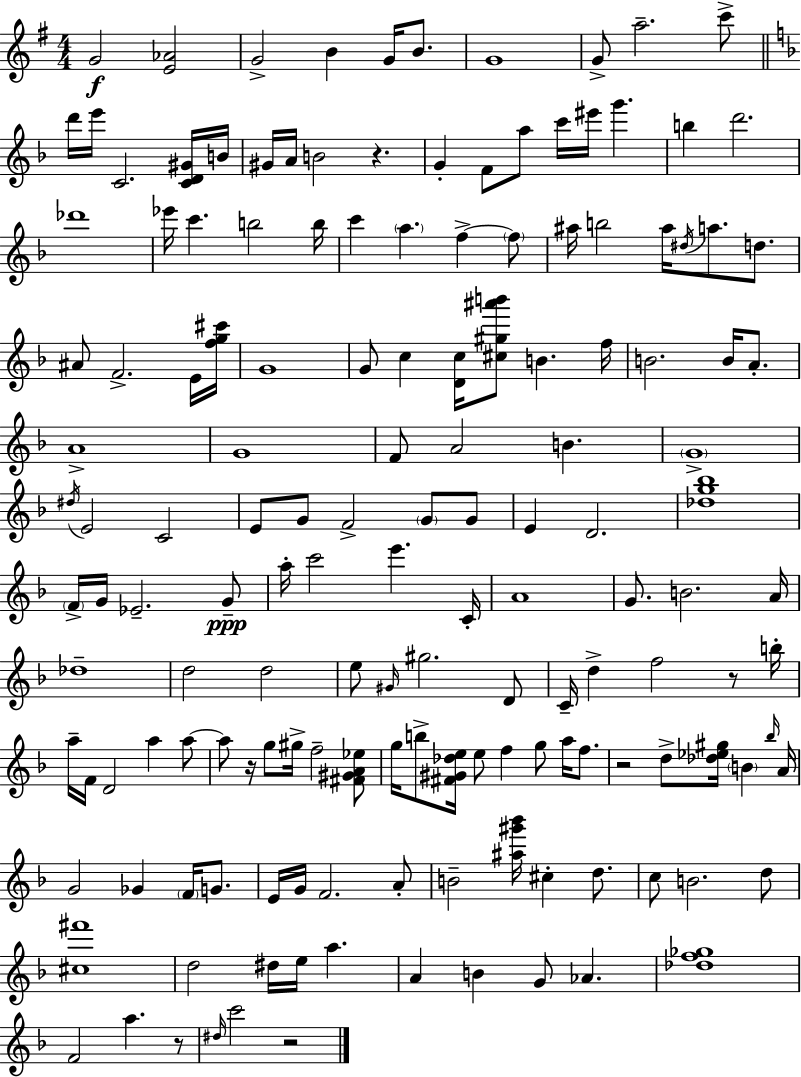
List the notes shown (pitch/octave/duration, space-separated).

G4/h [E4,Ab4]/h G4/h B4/q G4/s B4/e. G4/w G4/e A5/h. C6/e D6/s E6/s C4/h. [C4,D4,G#4]/s B4/s G#4/s A4/s B4/h R/q. G4/q F4/e A5/e C6/s E#6/s G6/q. B5/q D6/h. Db6/w Eb6/s C6/q. B5/h B5/s C6/q A5/q. F5/q F5/e A#5/s B5/h A#5/s {D#5/s} A5/e. D5/e. A#4/e F4/h. E4/s [F5,G5,C#6]/s G4/w G4/e C5/q [D4,C5]/s [C#5,G#5,A#6,B6]/e B4/q. F5/s B4/h. B4/s A4/e. A4/w G4/w F4/e A4/h B4/q. G4/w {D#5/s} E4/h C4/h E4/e G4/e F4/h G4/e G4/e E4/q D4/h. [Db5,G5,Bb5]/w F4/s G4/s Eb4/h. G4/e A5/s C6/h E6/q. C4/s A4/w G4/e. B4/h. A4/s Db5/w D5/h D5/h E5/e {G#4/s} G#5/h. D4/e C4/s D5/q F5/h R/e B5/s A5/s F4/s D4/h A5/q A5/e A5/e R/s G5/e G#5/s F5/h [F#4,G#4,A4,Eb5]/e G5/s B5/e [F#4,G#4,Db5,E5]/s E5/e F5/q G5/e A5/s F5/e. R/h D5/e [Db5,Eb5,G#5]/s B4/q {Bb5/s} A4/s G4/h Gb4/q F4/s G4/e. E4/s G4/s F4/h. A4/e B4/h [A#5,G#6,Bb6]/s C#5/q D5/e. C5/e B4/h. D5/e [C#5,F#6]/w D5/h D#5/s E5/s A5/q. A4/q B4/q G4/e Ab4/q. [Db5,F5,Gb5]/w F4/h A5/q. R/e {D#5/s} C6/h R/h